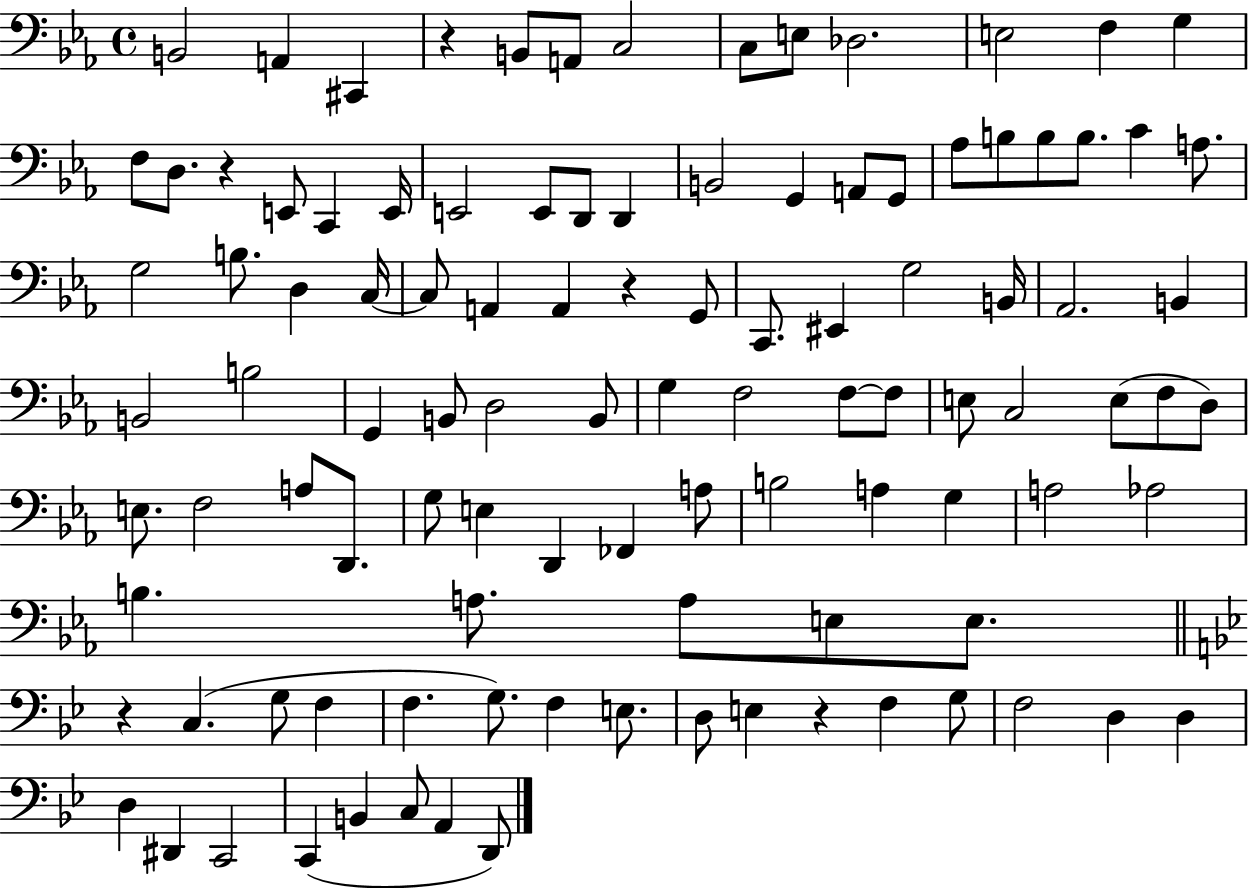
B2/h A2/q C#2/q R/q B2/e A2/e C3/h C3/e E3/e Db3/h. E3/h F3/q G3/q F3/e D3/e. R/q E2/e C2/q E2/s E2/h E2/e D2/e D2/q B2/h G2/q A2/e G2/e Ab3/e B3/e B3/e B3/e. C4/q A3/e. G3/h B3/e. D3/q C3/s C3/e A2/q A2/q R/q G2/e C2/e. E#2/q G3/h B2/s Ab2/h. B2/q B2/h B3/h G2/q B2/e D3/h B2/e G3/q F3/h F3/e F3/e E3/e C3/h E3/e F3/e D3/e E3/e. F3/h A3/e D2/e. G3/e E3/q D2/q Fb2/q A3/e B3/h A3/q G3/q A3/h Ab3/h B3/q. A3/e. A3/e E3/e E3/e. R/q C3/q. G3/e F3/q F3/q. G3/e. F3/q E3/e. D3/e E3/q R/q F3/q G3/e F3/h D3/q D3/q D3/q D#2/q C2/h C2/q B2/q C3/e A2/q D2/e